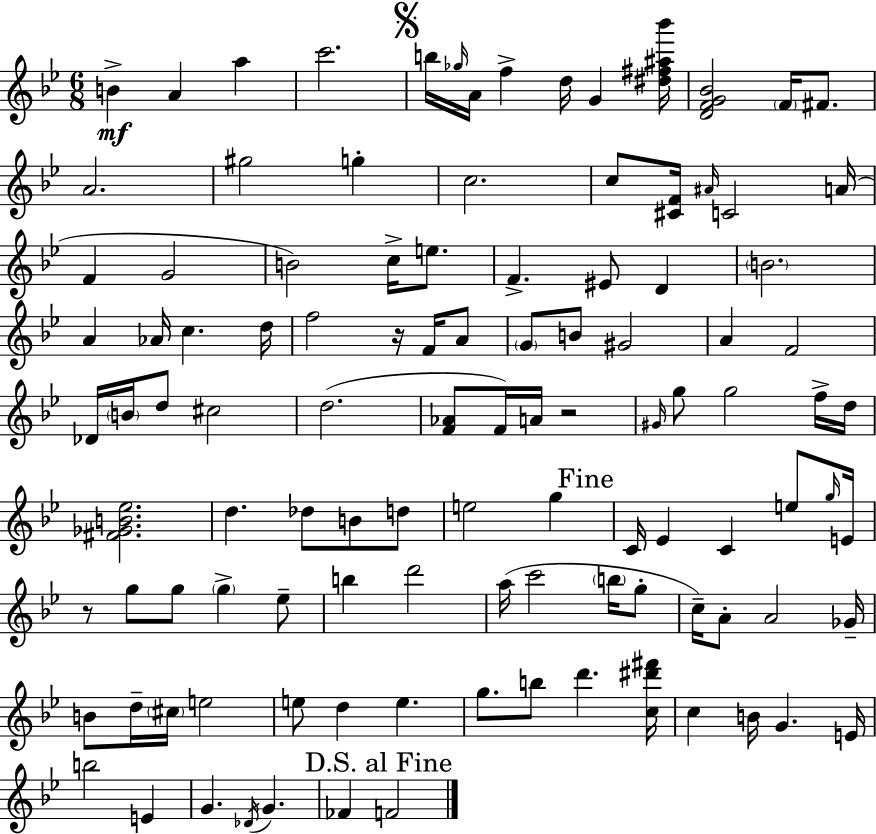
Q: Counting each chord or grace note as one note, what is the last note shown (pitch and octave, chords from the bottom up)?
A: F4